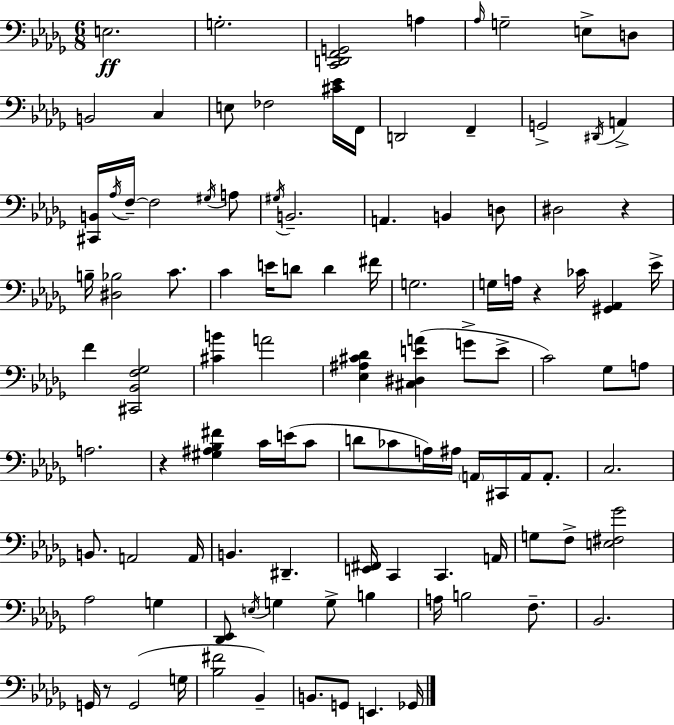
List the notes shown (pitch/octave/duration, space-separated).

E3/h. G3/h. [C2,D2,F2,G2]/h A3/q {Ab3/s} G3/h E3/e D3/e B2/h C3/q E3/e Fb3/h [C#4,Eb4]/s F2/s D2/h F2/q G2/h {D#2/s} A2/q [C#2,B2]/s {Ab3/s} F3/s F3/h {G#3/s} A3/e {G#3/s} B2/h. A2/q. B2/q D3/e D#3/h R/q B3/s [D#3,Bb3]/h C4/e. C4/q E4/s D4/e D4/q F#4/s G3/h. G3/s A3/s R/q Cb4/s [G#2,Ab2]/q Eb4/s F4/q [C#2,Bb2,F3,Gb3]/h [C#4,B4]/q A4/h [Eb3,A#3,C#4,Db4]/q [C#3,D#3,E4,A4]/q G4/e E4/e C4/h Gb3/e A3/e A3/h. R/q [G#3,A#3,Bb3,F#4]/q C4/s E4/s C4/e D4/e Cb4/e A3/s A#3/s A2/s C#2/s A2/s A2/e. C3/h. B2/e. A2/h A2/s B2/q. D#2/q. [E2,F#2]/s C2/q C2/q. A2/s G3/e F3/e [E3,F#3,Gb4]/h Ab3/h G3/q [Db2,Eb2]/e {E3/s} G3/q G3/e B3/q A3/s B3/h F3/e. Bb2/h. G2/s R/e G2/h G3/s [Bb3,F#4]/h Bb2/q B2/e. G2/e E2/q. Gb2/s